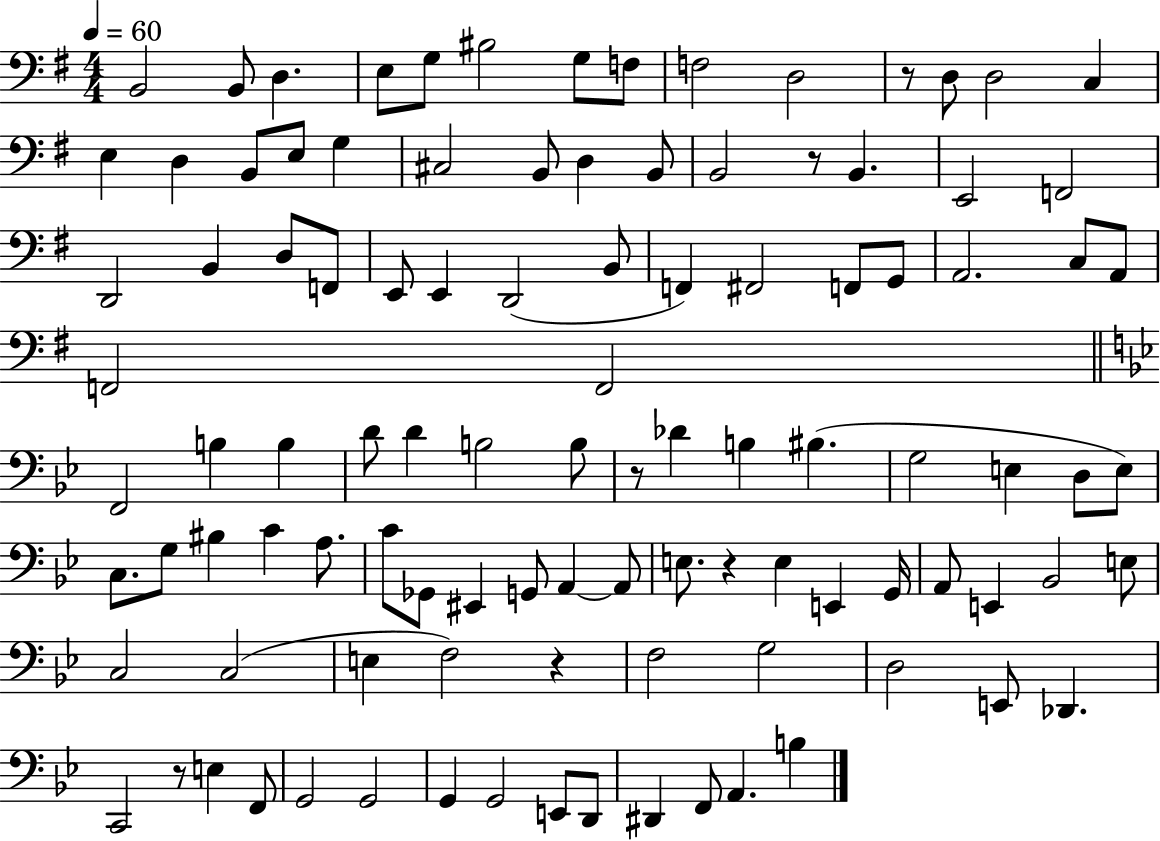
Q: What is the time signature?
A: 4/4